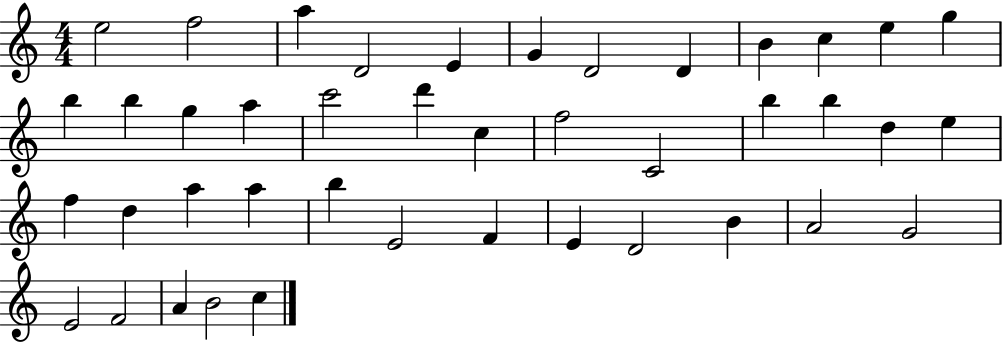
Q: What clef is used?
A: treble